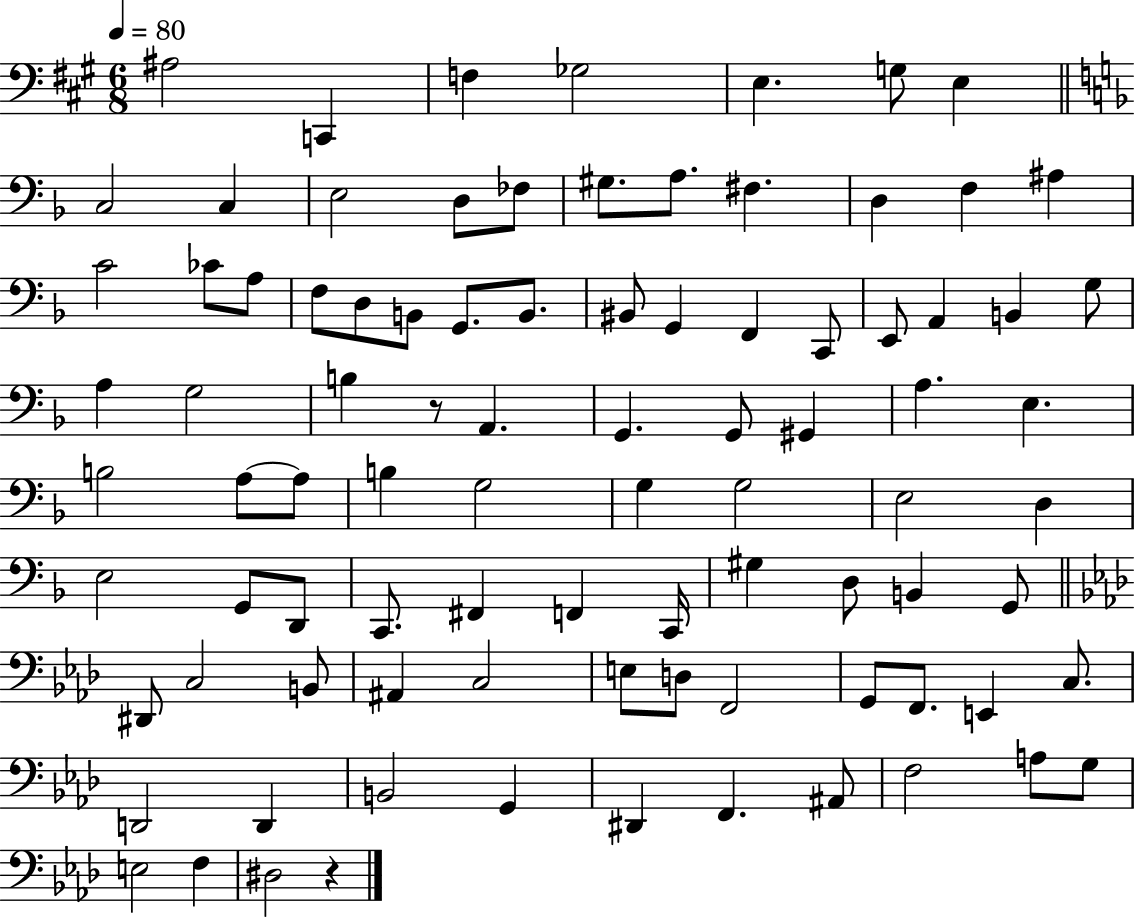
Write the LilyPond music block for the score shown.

{
  \clef bass
  \numericTimeSignature
  \time 6/8
  \key a \major
  \tempo 4 = 80
  ais2 c,4 | f4 ges2 | e4. g8 e4 | \bar "||" \break \key f \major c2 c4 | e2 d8 fes8 | gis8. a8. fis4. | d4 f4 ais4 | \break c'2 ces'8 a8 | f8 d8 b,8 g,8. b,8. | bis,8 g,4 f,4 c,8 | e,8 a,4 b,4 g8 | \break a4 g2 | b4 r8 a,4. | g,4. g,8 gis,4 | a4. e4. | \break b2 a8~ a8 | b4 g2 | g4 g2 | e2 d4 | \break e2 g,8 d,8 | c,8. fis,4 f,4 c,16 | gis4 d8 b,4 g,8 | \bar "||" \break \key aes \major dis,8 c2 b,8 | ais,4 c2 | e8 d8 f,2 | g,8 f,8. e,4 c8. | \break d,2 d,4 | b,2 g,4 | dis,4 f,4. ais,8 | f2 a8 g8 | \break e2 f4 | dis2 r4 | \bar "|."
}